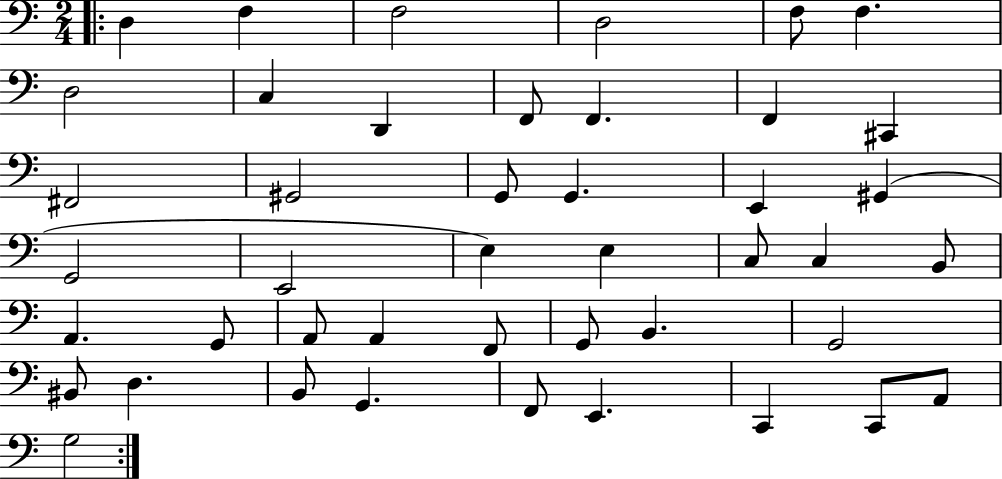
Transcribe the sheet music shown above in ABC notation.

X:1
T:
M:2/4
L:1/8
K:C clef=bass
|: D,2 F,2 | F,4 | D,4 | F, F,3 |
D,4 | C,2 D,,2 | F,, F,,3 | F,,2 ^C,,2 |
^F,,4 | ^G,,4 | G,, G,,3 | E,,2 (^G,,2 |
G,,4 | E,,4 | E,2) E,2 | C, C,2 B,, |
A,,3 G,, | A,, A,,2 F,, | G,, B,,3 | G,,4 |
^B,, D,3 | B,, G,,3 | F,, E,,3 | C,,2 C,, A,, |
G,4 :|